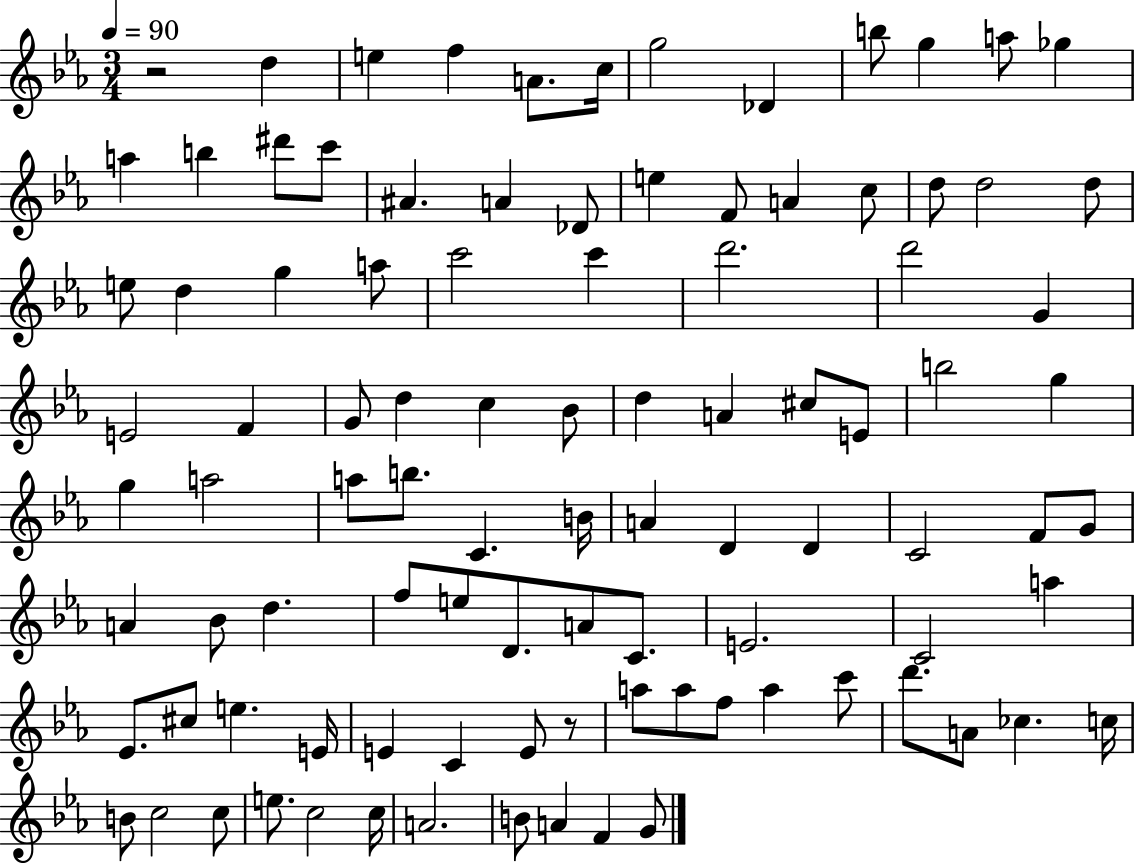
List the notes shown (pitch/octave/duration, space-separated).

R/h D5/q E5/q F5/q A4/e. C5/s G5/h Db4/q B5/e G5/q A5/e Gb5/q A5/q B5/q D#6/e C6/e A#4/q. A4/q Db4/e E5/q F4/e A4/q C5/e D5/e D5/h D5/e E5/e D5/q G5/q A5/e C6/h C6/q D6/h. D6/h G4/q E4/h F4/q G4/e D5/q C5/q Bb4/e D5/q A4/q C#5/e E4/e B5/h G5/q G5/q A5/h A5/e B5/e. C4/q. B4/s A4/q D4/q D4/q C4/h F4/e G4/e A4/q Bb4/e D5/q. F5/e E5/e D4/e. A4/e C4/e. E4/h. C4/h A5/q Eb4/e. C#5/e E5/q. E4/s E4/q C4/q E4/e R/e A5/e A5/e F5/e A5/q C6/e D6/e. A4/e Cb5/q. C5/s B4/e C5/h C5/e E5/e. C5/h C5/s A4/h. B4/e A4/q F4/q G4/e